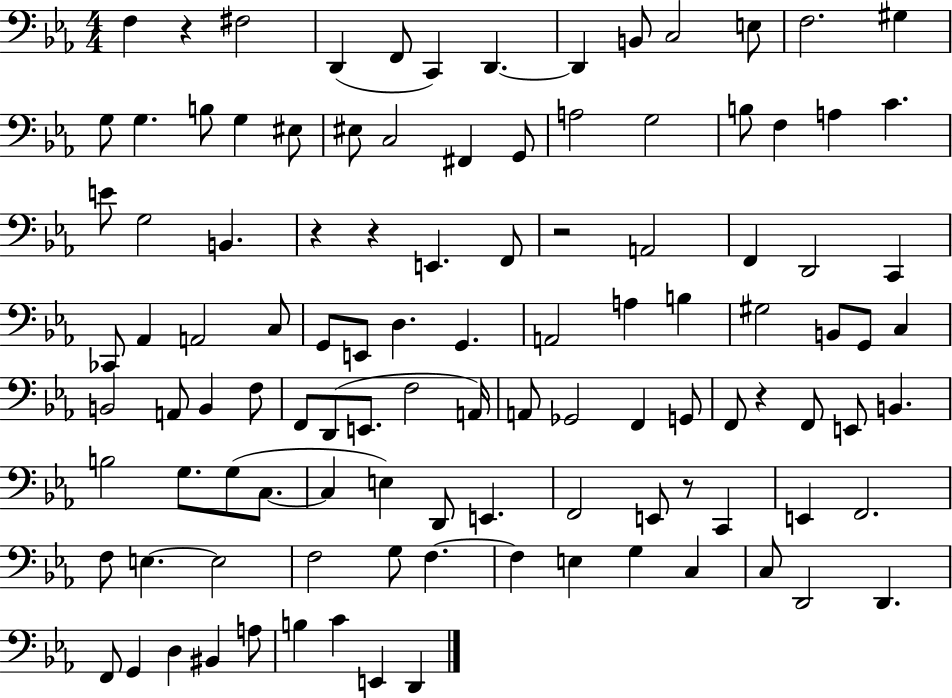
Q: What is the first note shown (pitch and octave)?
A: F3